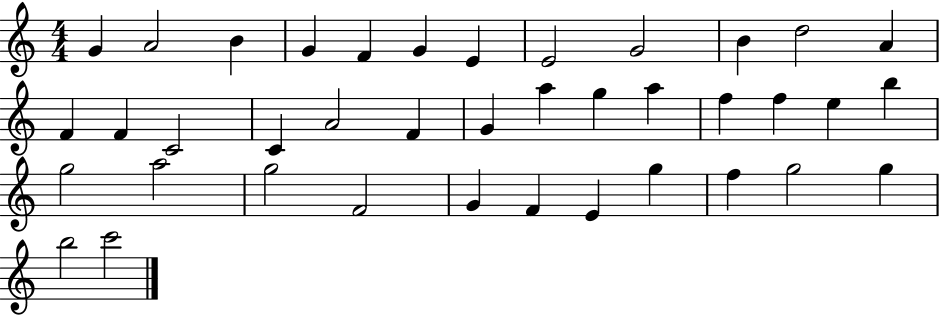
X:1
T:
M:4/4
L:1/8
K:C
G2 A4 B2 | G2 F2 G2 E2 | E4 G4 | B2 d4 A2 |
F2 F2 C4 | C2 A4 F2 | G2 a2 g2 a2 | f2 f2 e2 b2 |
g4 a4 | g4 F4 | G2 F2 E2 g2 | f2 g4 g2 |
b4 c'4 |]